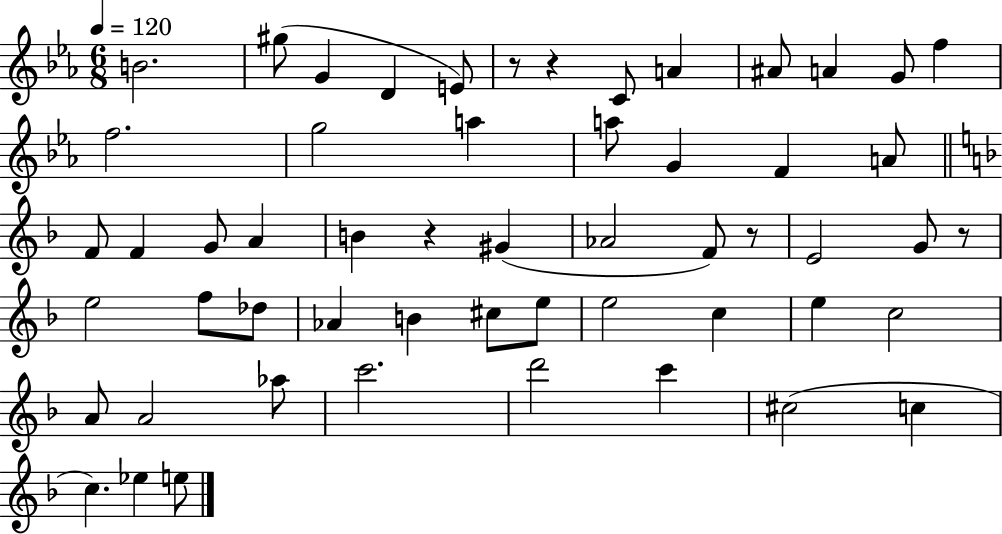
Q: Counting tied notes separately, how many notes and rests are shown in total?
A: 55